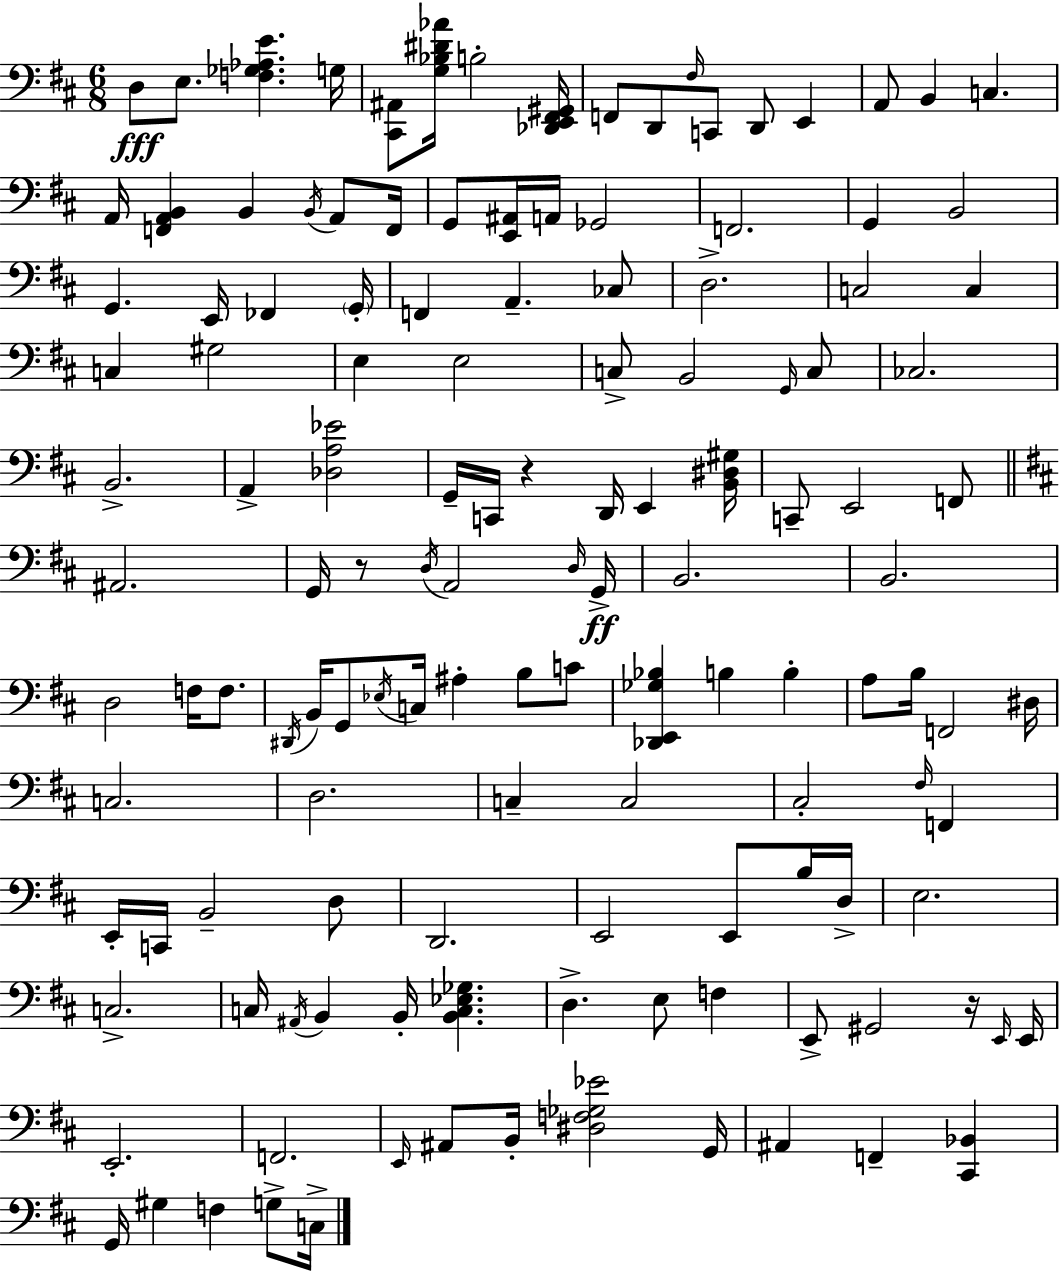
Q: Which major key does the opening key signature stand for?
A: D major